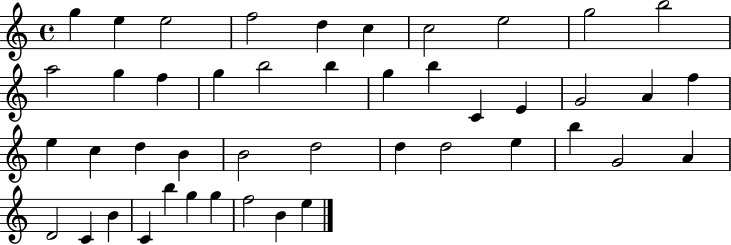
{
  \clef treble
  \time 4/4
  \defaultTimeSignature
  \key c \major
  g''4 e''4 e''2 | f''2 d''4 c''4 | c''2 e''2 | g''2 b''2 | \break a''2 g''4 f''4 | g''4 b''2 b''4 | g''4 b''4 c'4 e'4 | g'2 a'4 f''4 | \break e''4 c''4 d''4 b'4 | b'2 d''2 | d''4 d''2 e''4 | b''4 g'2 a'4 | \break d'2 c'4 b'4 | c'4 b''4 g''4 g''4 | f''2 b'4 e''4 | \bar "|."
}